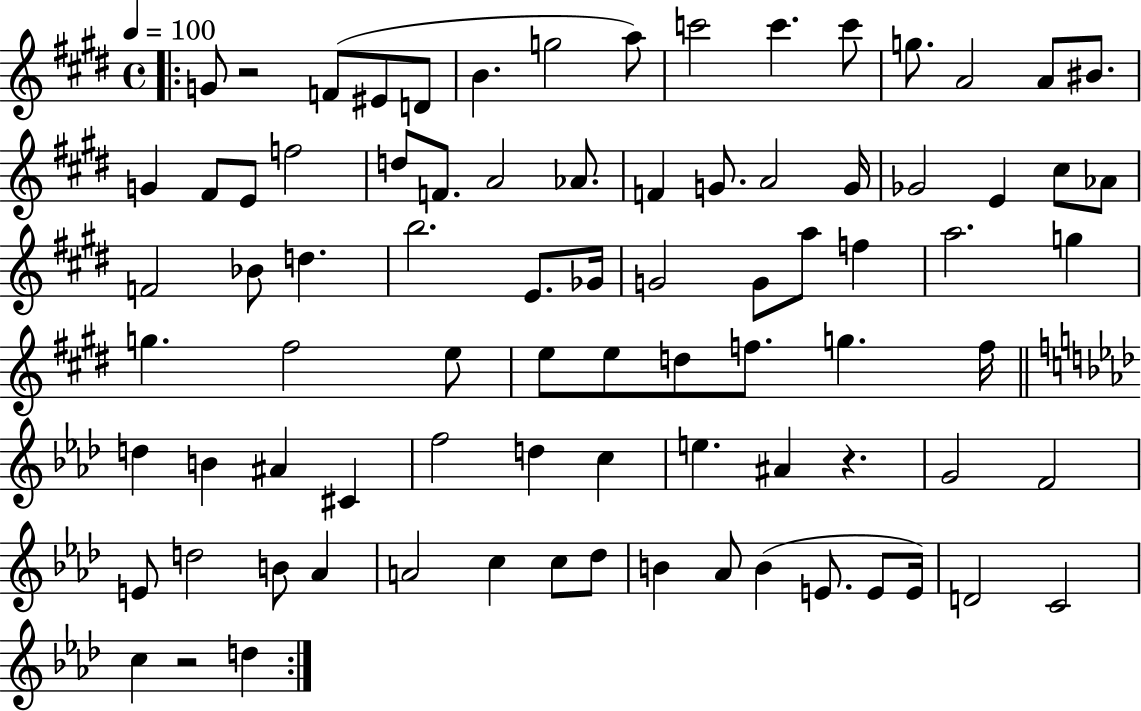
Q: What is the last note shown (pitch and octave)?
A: D5